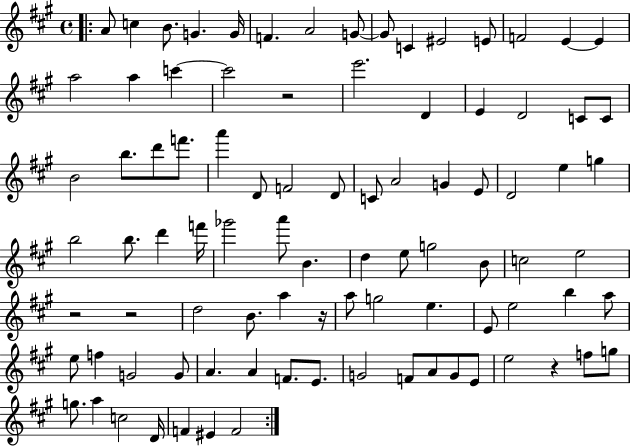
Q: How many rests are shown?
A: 5